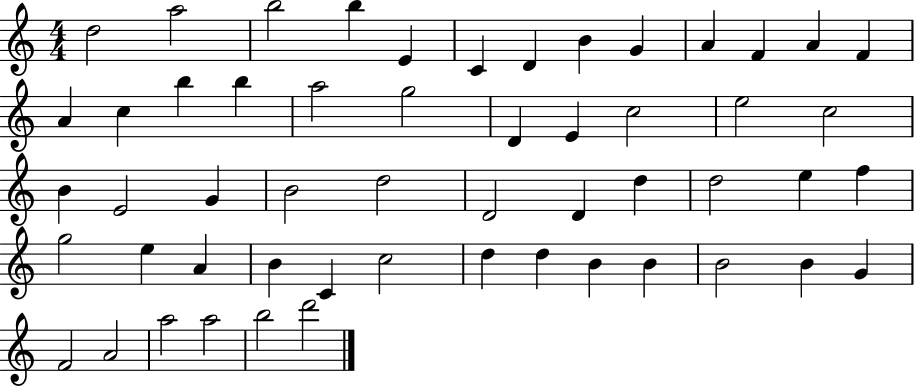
X:1
T:
M:4/4
L:1/8
K:C
d4 a4 | b4 b2 E2 | C2 D2 B2 G2 | A2 F2 A2 F2 |
A2 c2 b2 b2 | a4 g4 | D2 E2 c4 | e4 c4 |
B2 E4 G2 | B4 d4 | D4 D2 d2 | d4 e2 f2 |
g4 e2 A2 | B2 C2 c4 | d2 d2 B2 B2 | B4 B2 G2 |
F4 A4 | a4 a4 | b4 d'4 |]